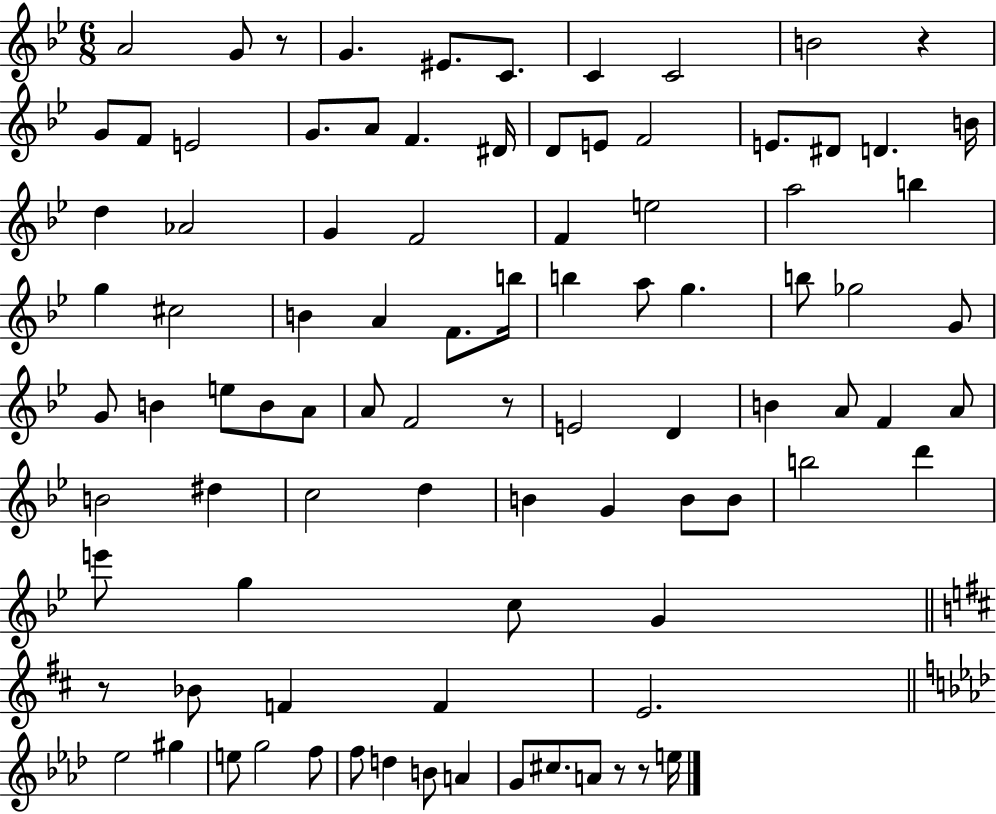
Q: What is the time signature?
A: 6/8